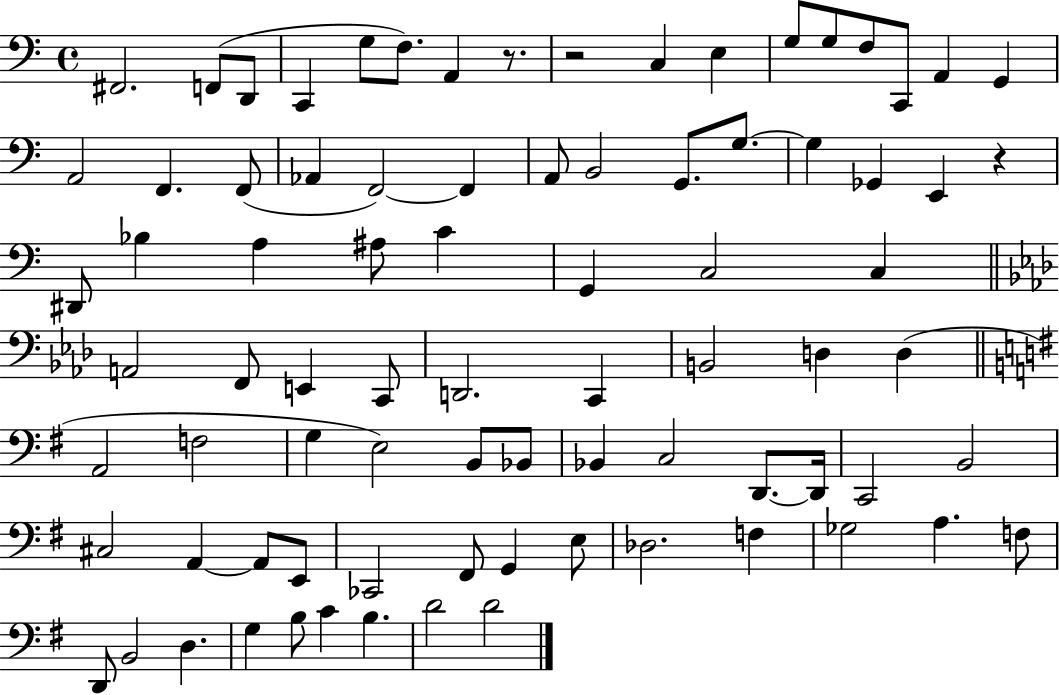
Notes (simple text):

F#2/h. F2/e D2/e C2/q G3/e F3/e. A2/q R/e. R/h C3/q E3/q G3/e G3/e F3/e C2/e A2/q G2/q A2/h F2/q. F2/e Ab2/q F2/h F2/q A2/e B2/h G2/e. G3/e. G3/q Gb2/q E2/q R/q D#2/e Bb3/q A3/q A#3/e C4/q G2/q C3/h C3/q A2/h F2/e E2/q C2/e D2/h. C2/q B2/h D3/q D3/q A2/h F3/h G3/q E3/h B2/e Bb2/e Bb2/q C3/h D2/e. D2/s C2/h B2/h C#3/h A2/q A2/e E2/e Cb2/h F#2/e G2/q E3/e Db3/h. F3/q Gb3/h A3/q. F3/e D2/e B2/h D3/q. G3/q B3/e C4/q B3/q. D4/h D4/h